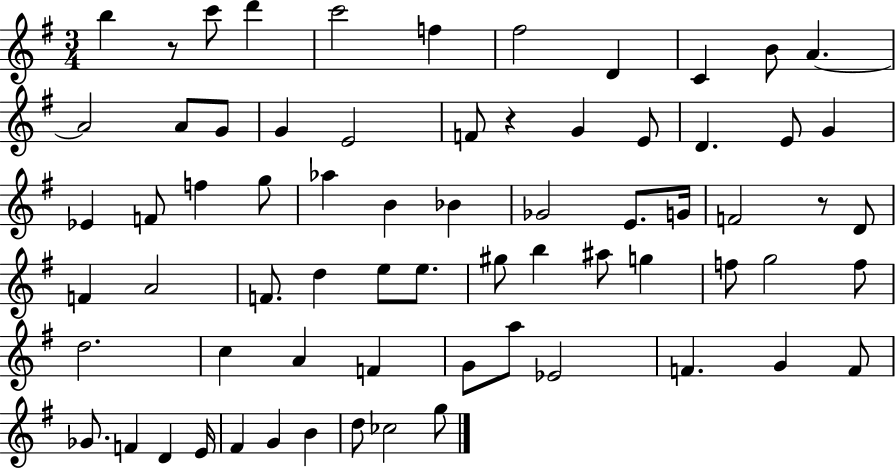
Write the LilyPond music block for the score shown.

{
  \clef treble
  \numericTimeSignature
  \time 3/4
  \key g \major
  b''4 r8 c'''8 d'''4 | c'''2 f''4 | fis''2 d'4 | c'4 b'8 a'4.~ | \break a'2 a'8 g'8 | g'4 e'2 | f'8 r4 g'4 e'8 | d'4. e'8 g'4 | \break ees'4 f'8 f''4 g''8 | aes''4 b'4 bes'4 | ges'2 e'8. g'16 | f'2 r8 d'8 | \break f'4 a'2 | f'8. d''4 e''8 e''8. | gis''8 b''4 ais''8 g''4 | f''8 g''2 f''8 | \break d''2. | c''4 a'4 f'4 | g'8 a''8 ees'2 | f'4. g'4 f'8 | \break ges'8. f'4 d'4 e'16 | fis'4 g'4 b'4 | d''8 ces''2 g''8 | \bar "|."
}